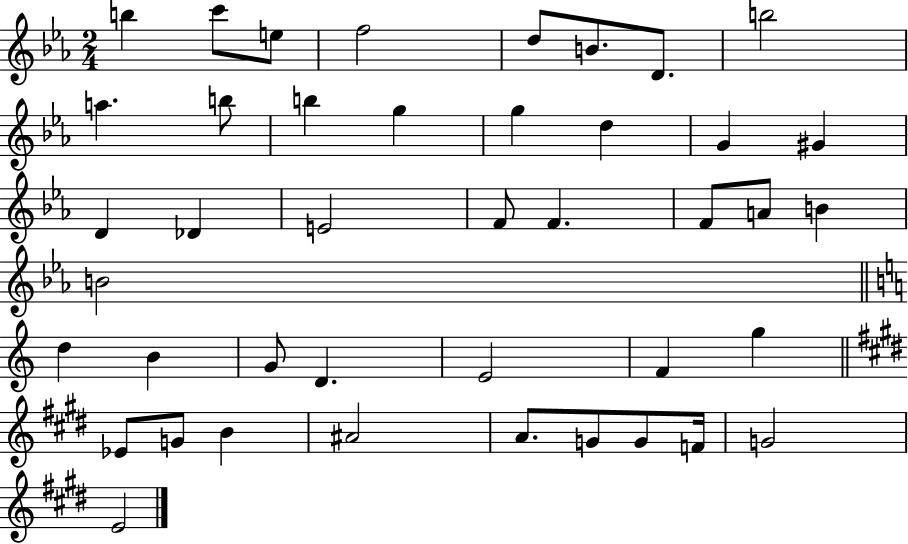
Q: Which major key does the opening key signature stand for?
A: Eb major